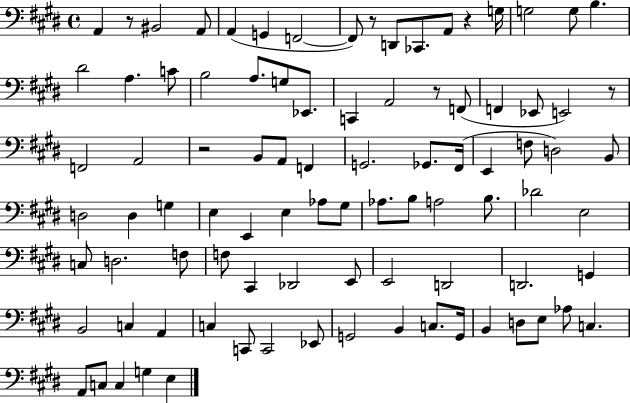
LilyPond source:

{
  \clef bass
  \time 4/4
  \defaultTimeSignature
  \key e \major
  a,4 r8 bis,2 a,8 | a,4( g,4 f,2~ | f,8) r8 d,8 ces,8. a,8 r4 g16 | g2 g8 b4. | \break dis'2 a4. c'8 | b2 a8. g8 ees,8. | c,4 a,2 r8 f,8( | f,4 ees,8 e,2) r8 | \break f,2 a,2 | r2 b,8 a,8 f,4 | g,2. ges,8. fis,16( | e,4 f8 d2) b,8 | \break d2 d4 g4 | e4 e,4 e4 aes8 gis8 | aes8. b8 a2 b8. | des'2 e2 | \break c8 d2. f8 | f8 cis,4 des,2 e,8 | e,2 d,2 | d,2. g,4 | \break b,2 c4 a,4 | c4 c,8 c,2 ees,8 | g,2 b,4 c8. g,16 | b,4 d8 e8 aes8 c4. | \break a,8 c8 c4 g4 e4 | \bar "|."
}